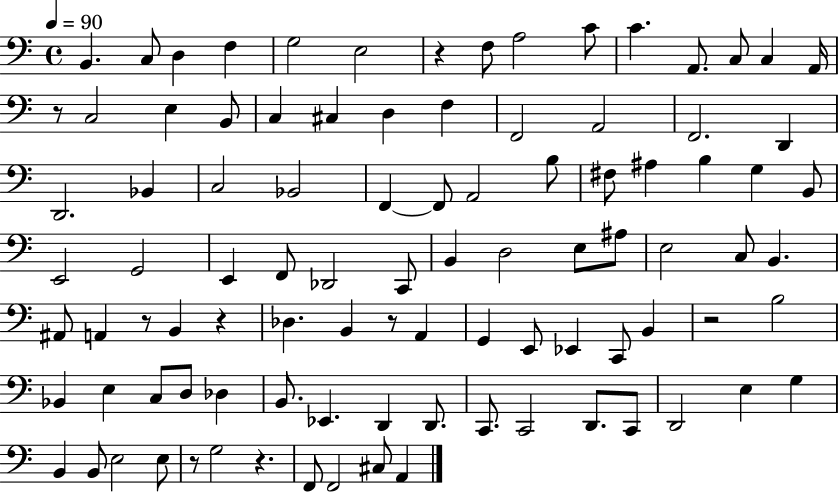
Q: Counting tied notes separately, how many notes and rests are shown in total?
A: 96